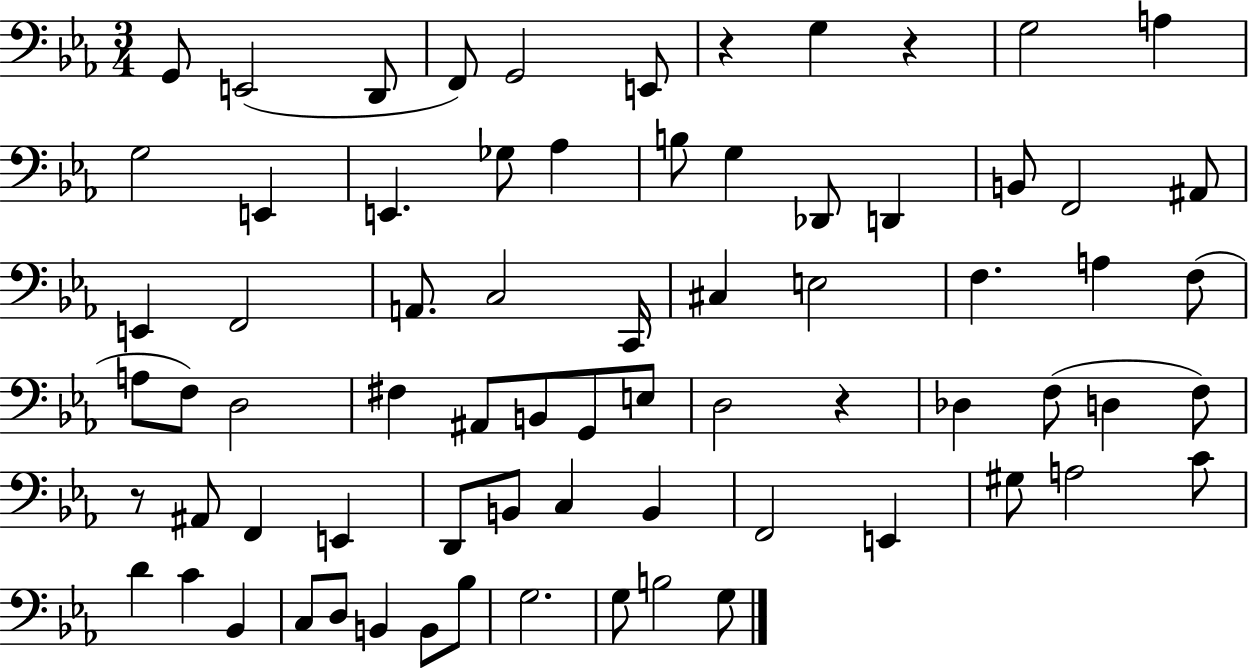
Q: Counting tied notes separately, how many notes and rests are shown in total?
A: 72